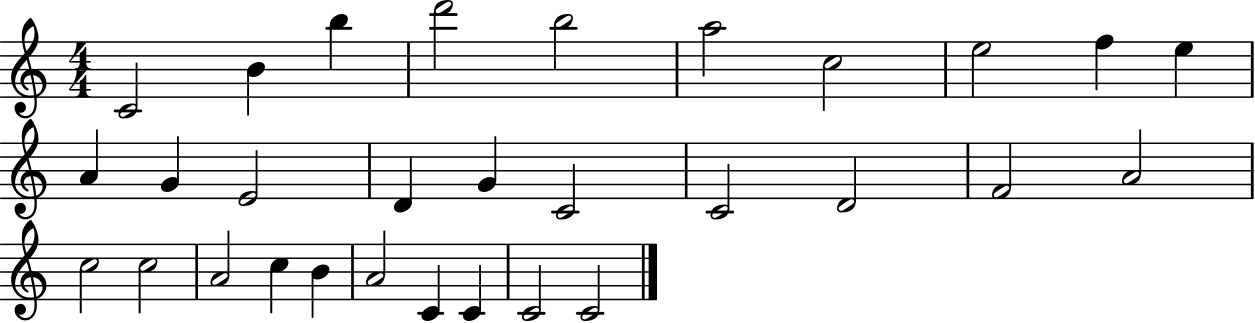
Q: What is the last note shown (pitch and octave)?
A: C4